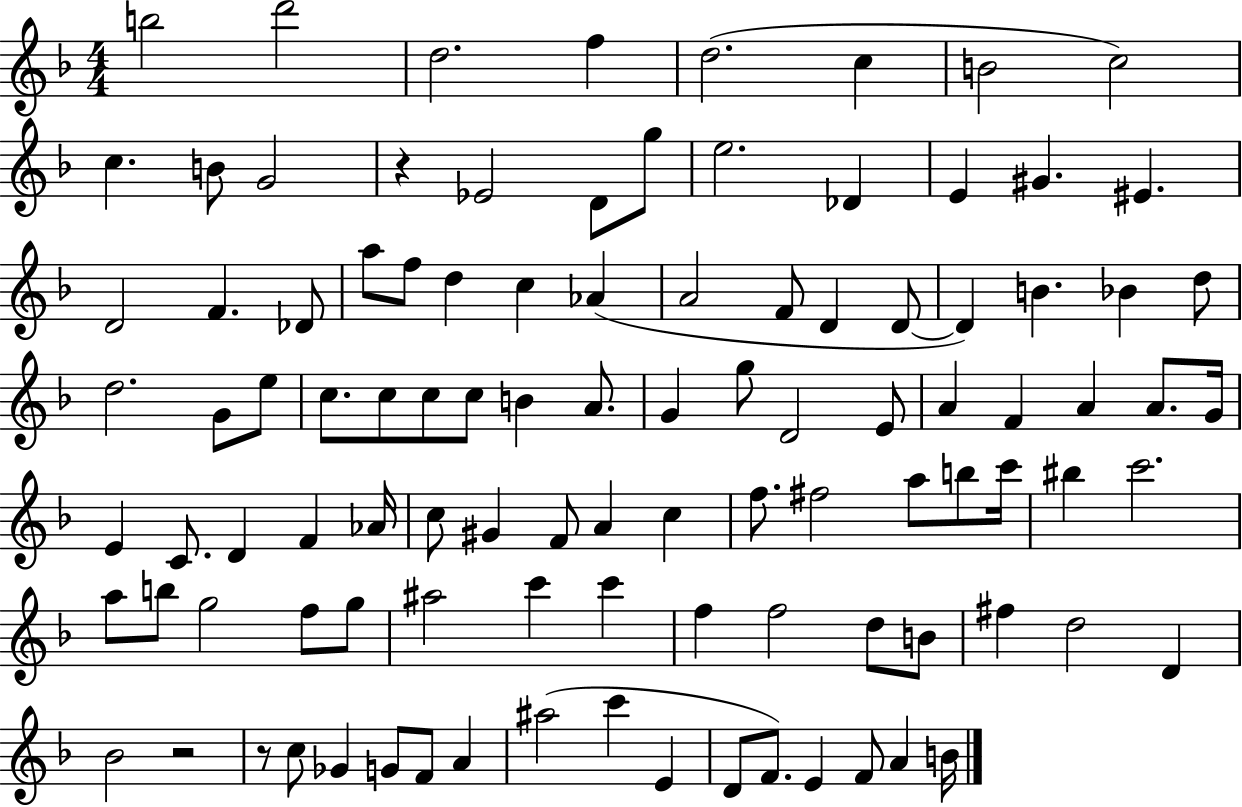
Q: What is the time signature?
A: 4/4